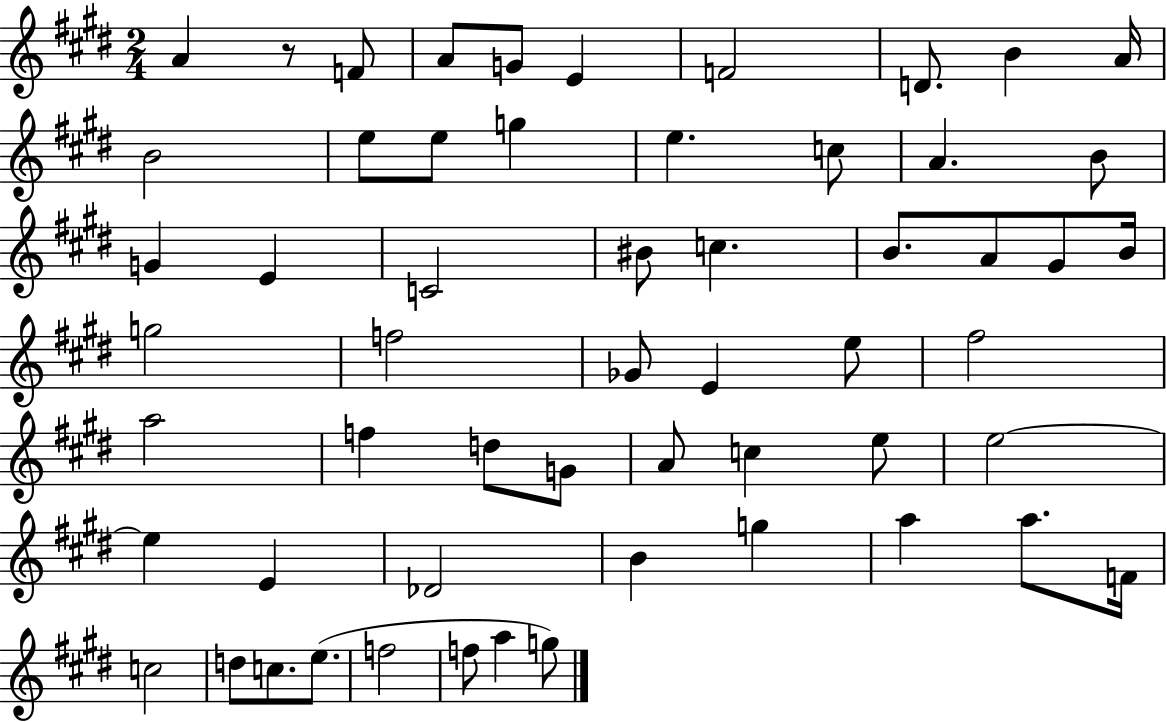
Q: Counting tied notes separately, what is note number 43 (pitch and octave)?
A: Db4